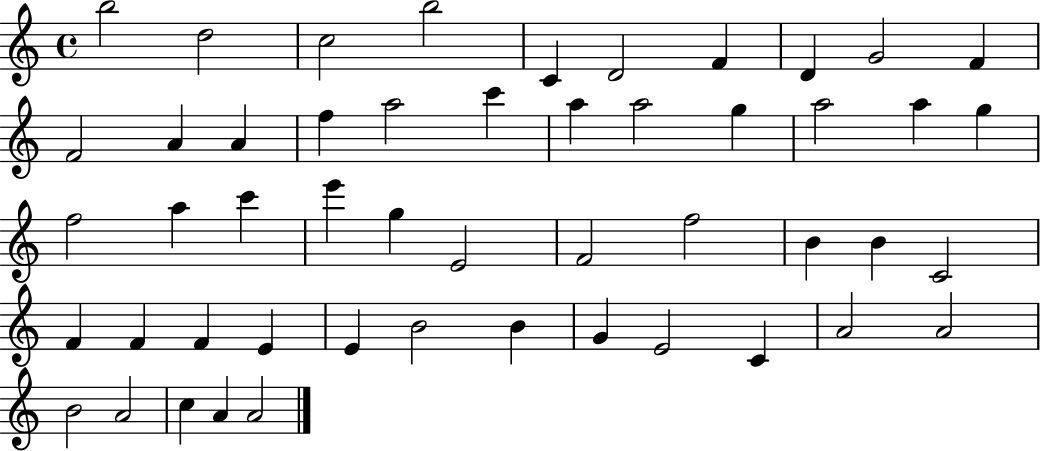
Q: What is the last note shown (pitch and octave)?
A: A4